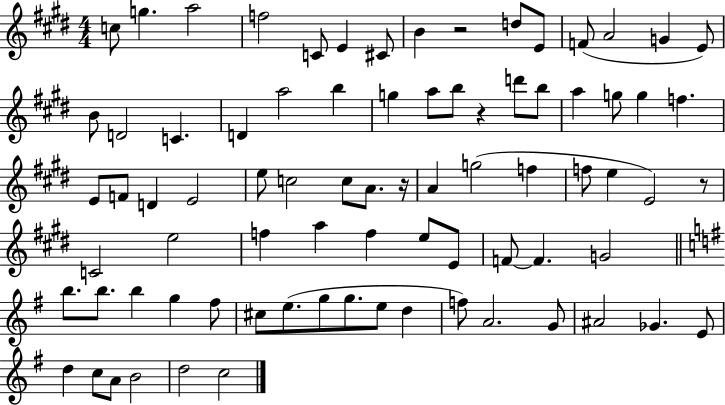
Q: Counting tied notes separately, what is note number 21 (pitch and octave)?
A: G5